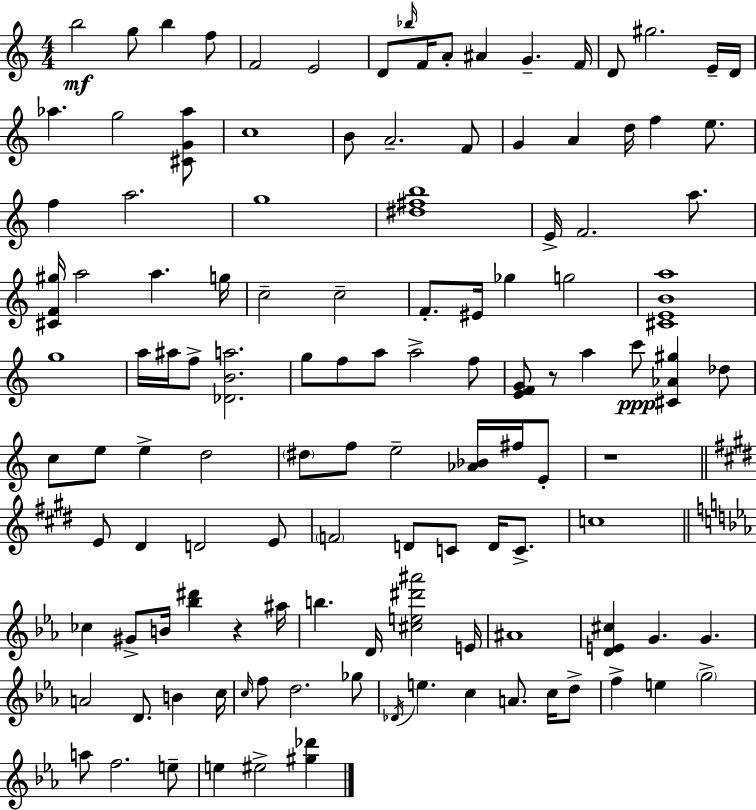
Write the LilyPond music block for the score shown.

{
  \clef treble
  \numericTimeSignature
  \time 4/4
  \key a \minor
  b''2\mf g''8 b''4 f''8 | f'2 e'2 | d'8 \grace { bes''16 } f'16 a'8-. ais'4 g'4.-- f'16 | d'8 gis''2. e'16-- d'16 | \break aes''4. g''2 <cis' g' aes''>8 | c''1 | b'8 a'2.-- f'8 | g'4 a'4 d''16 f''4 e''8. | \break f''4 a''2. | g''1 | <dis'' fis'' b''>1 | e'16-> f'2. a''8. | \break <cis' f' gis''>16 a''2 a''4. g''16 | c''2-- c''2-- | f'8.-. eis'16 ges''4 g''2 | <cis' e' b' a''>1 | \break g''1 | a''16 ais''16 f''8-> <des' b' a''>2. | g''8 f''8 a''8 a''2-> f''8 | <e' f' g'>8 r8 a''4 c'''8\ppp <cis' aes' gis''>4 des''8 | \break c''8 e''8 e''4-> d''2 | \parenthesize dis''8 f''8 e''2-- <aes' bes'>16 fis''16 e'8-. | r1 | \bar "||" \break \key e \major e'8 dis'4 d'2 e'8 | \parenthesize f'2 d'8 c'8 d'16 c'8.-> | c''1 | \bar "||" \break \key ees \major ces''4 gis'8-> b'16 <bes'' dis'''>4 r4 ais''16 | b''4. d'16 <cis'' e'' dis''' ais'''>2 e'16 | ais'1 | <d' e' cis''>4 g'4. g'4. | \break a'2 d'8. b'4 c''16 | \grace { c''16 } f''8 d''2. ges''8 | \acciaccatura { des'16 } e''4. c''4 a'8. c''16 d''8-> | f''4-> e''4 \parenthesize g''2-> | \break a''8 f''2. e''8-- | e''4 eis''2-> <gis'' des'''>4 | \bar "|."
}